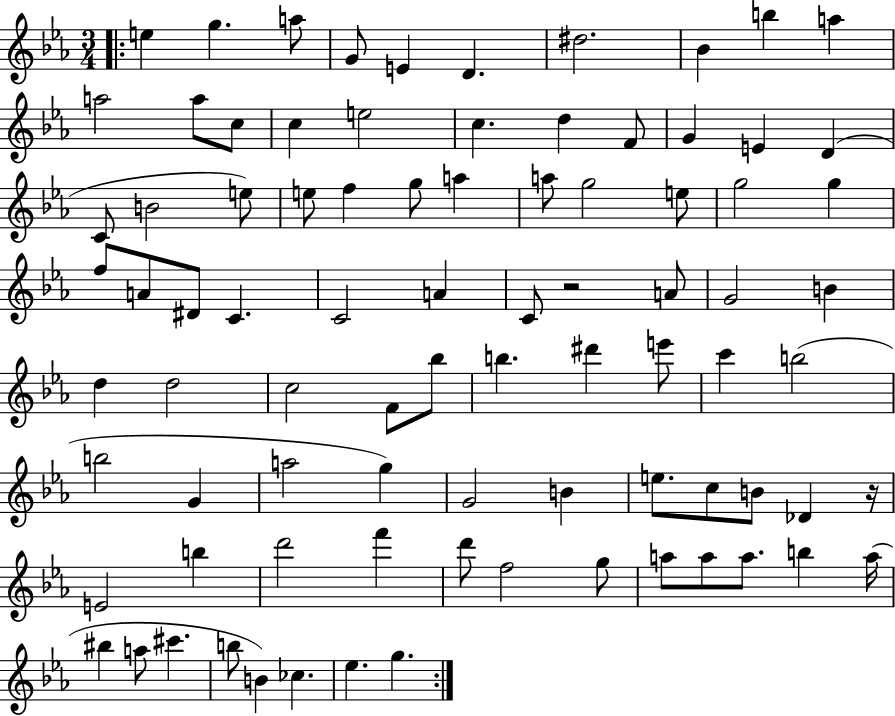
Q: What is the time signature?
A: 3/4